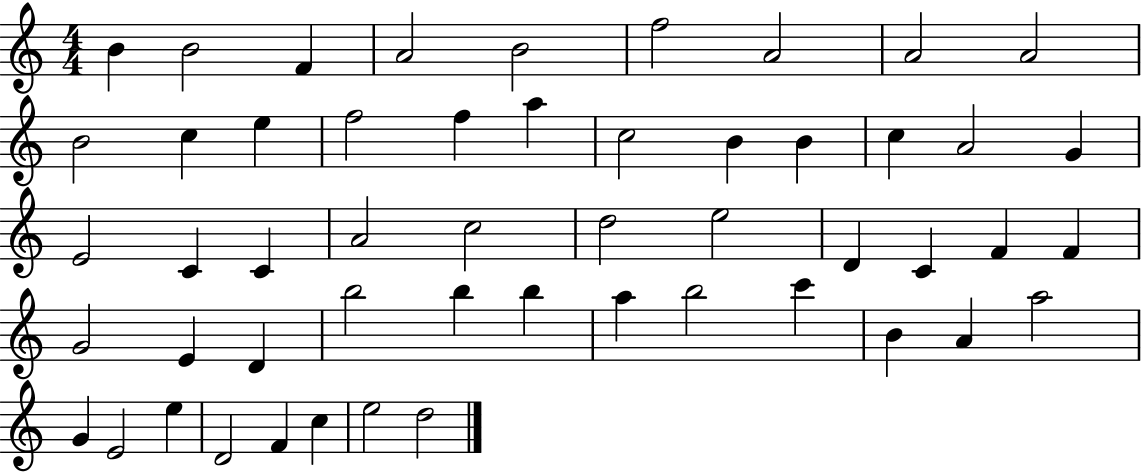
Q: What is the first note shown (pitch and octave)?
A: B4